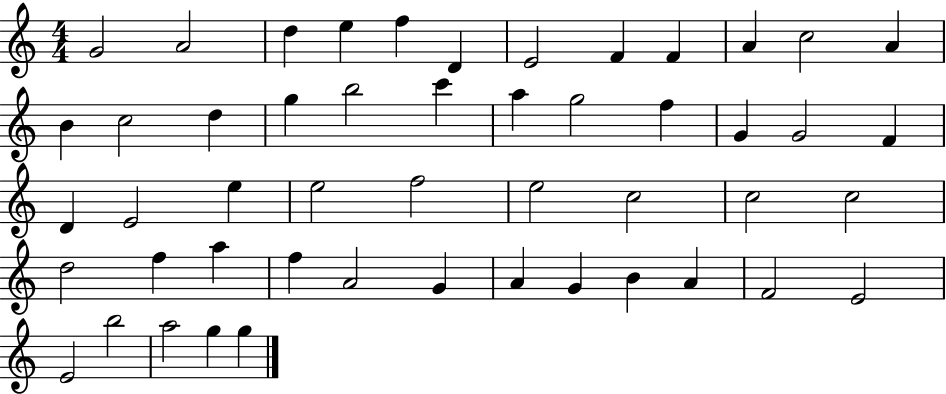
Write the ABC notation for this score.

X:1
T:
M:4/4
L:1/8
K:C
G4 A4 | d2 e2 f2 D2 | E4 F2 F2 | A2 c4 A2 |
B2 c4 d2 | g2 b4 c'2 | a2 g4 f2 | G2 G4 F2 |
D2 E4 e2 | e4 f4 | e4 c4 | c4 c4 |
d4 f2 a2 | f2 A4 G2 | A2 G2 B2 A2 | F4 E4 |
E4 b4 | a4 g2 g2 |]